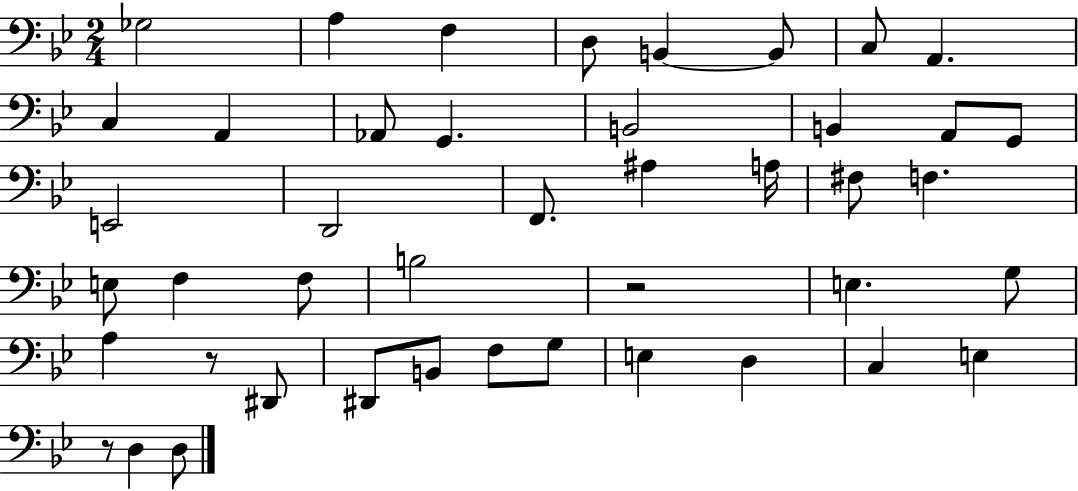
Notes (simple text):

Gb3/h A3/q F3/q D3/e B2/q B2/e C3/e A2/q. C3/q A2/q Ab2/e G2/q. B2/h B2/q A2/e G2/e E2/h D2/h F2/e. A#3/q A3/s F#3/e F3/q. E3/e F3/q F3/e B3/h R/h E3/q. G3/e A3/q R/e D#2/e D#2/e B2/e F3/e G3/e E3/q D3/q C3/q E3/q R/e D3/q D3/e